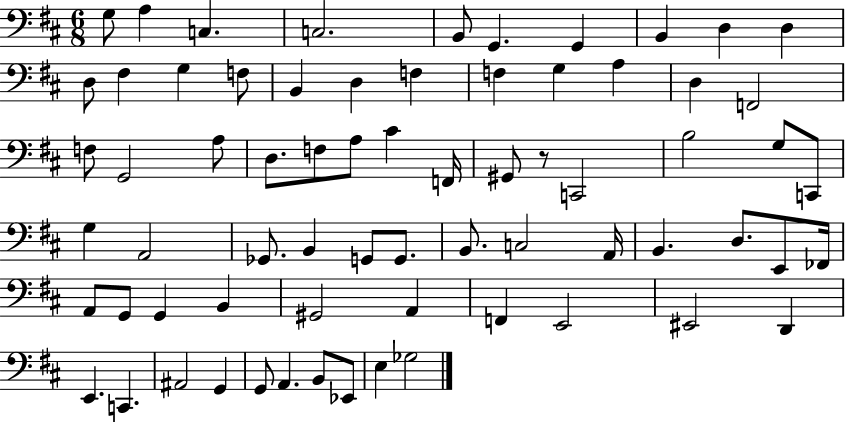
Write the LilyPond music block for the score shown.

{
  \clef bass
  \numericTimeSignature
  \time 6/8
  \key d \major
  g8 a4 c4. | c2. | b,8 g,4. g,4 | b,4 d4 d4 | \break d8 fis4 g4 f8 | b,4 d4 f4 | f4 g4 a4 | d4 f,2 | \break f8 g,2 a8 | d8. f8 a8 cis'4 f,16 | gis,8 r8 c,2 | b2 g8 c,8 | \break g4 a,2 | ges,8. b,4 g,8 g,8. | b,8. c2 a,16 | b,4. d8. e,8 fes,16 | \break a,8 g,8 g,4 b,4 | gis,2 a,4 | f,4 e,2 | eis,2 d,4 | \break e,4. c,4. | ais,2 g,4 | g,8 a,4. b,8 ees,8 | e4 ges2 | \break \bar "|."
}